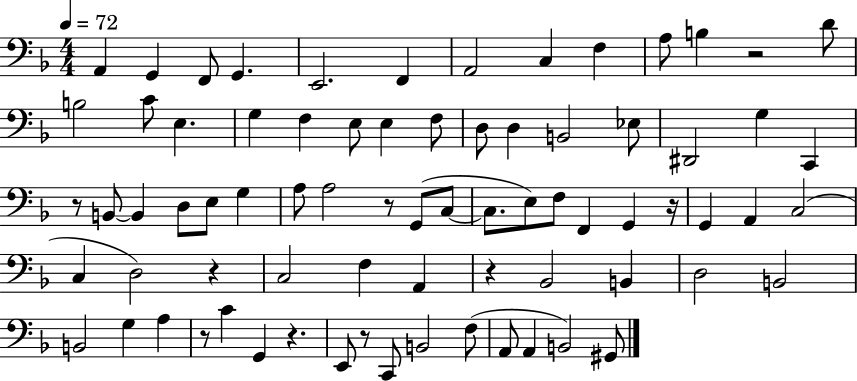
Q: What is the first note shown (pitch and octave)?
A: A2